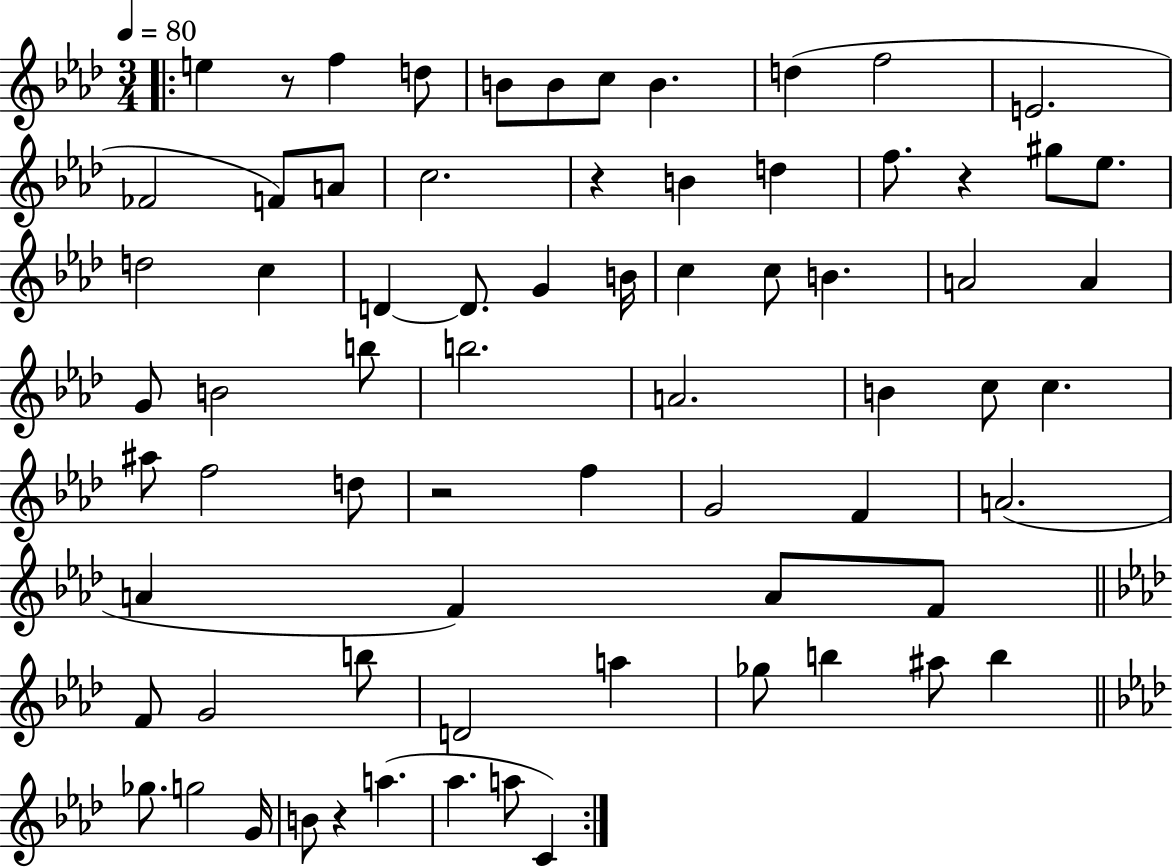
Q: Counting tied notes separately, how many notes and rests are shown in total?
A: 71